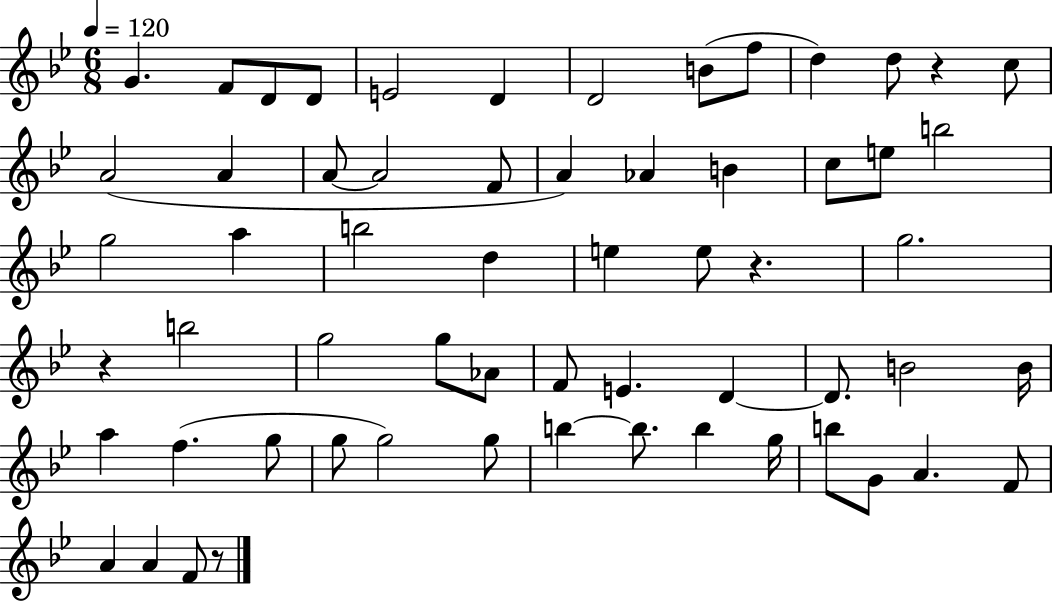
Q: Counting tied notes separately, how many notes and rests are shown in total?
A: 61